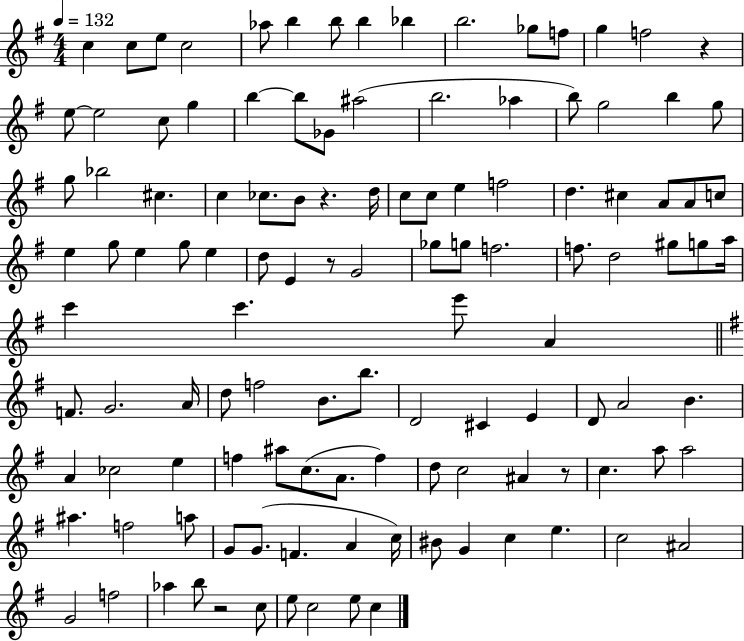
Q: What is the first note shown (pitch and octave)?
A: C5